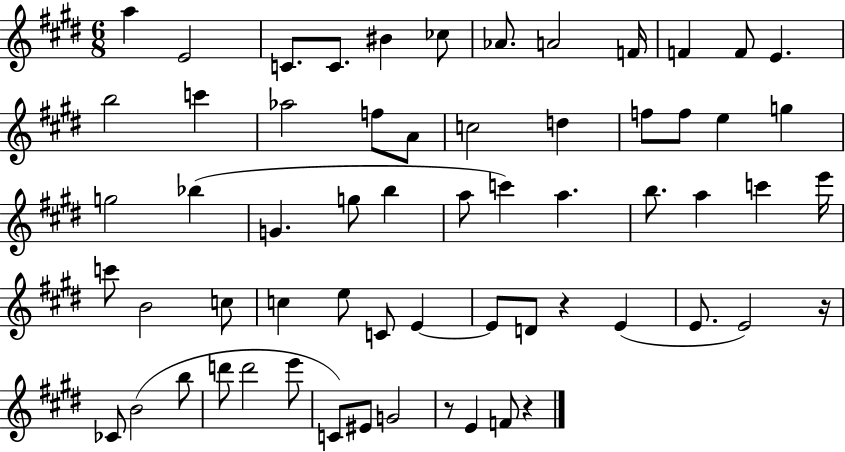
A5/q E4/h C4/e. C4/e. B#4/q Cb5/e Ab4/e. A4/h F4/s F4/q F4/e E4/q. B5/h C6/q Ab5/h F5/e A4/e C5/h D5/q F5/e F5/e E5/q G5/q G5/h Bb5/q G4/q. G5/e B5/q A5/e C6/q A5/q. B5/e. A5/q C6/q E6/s C6/e B4/h C5/e C5/q E5/e C4/e E4/q E4/e D4/e R/q E4/q E4/e. E4/h R/s Cb4/e B4/h B5/e D6/e D6/h E6/e C4/e E#4/e G4/h R/e E4/q F4/e R/q